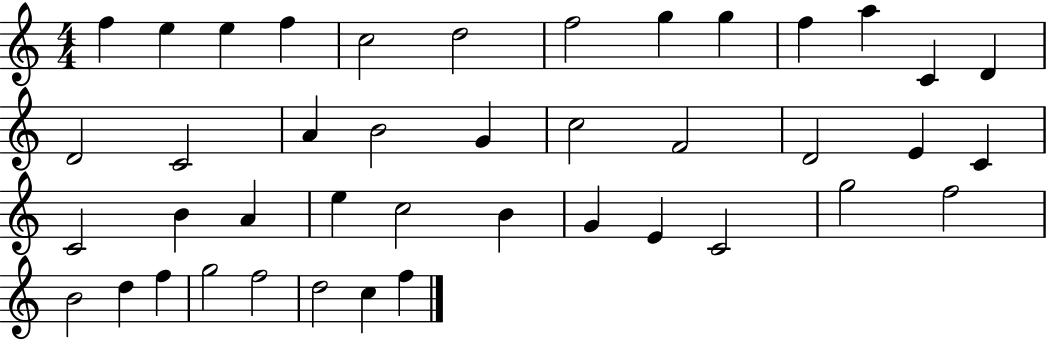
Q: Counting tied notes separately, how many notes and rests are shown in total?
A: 42